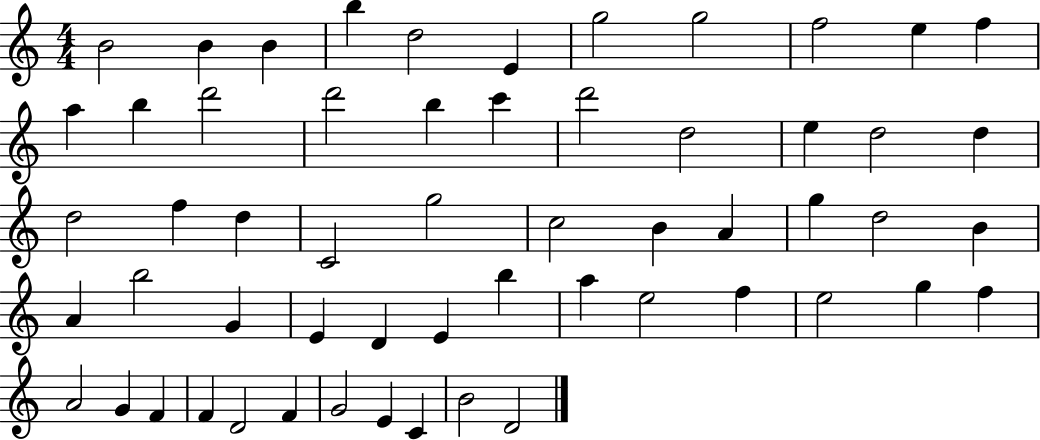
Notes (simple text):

B4/h B4/q B4/q B5/q D5/h E4/q G5/h G5/h F5/h E5/q F5/q A5/q B5/q D6/h D6/h B5/q C6/q D6/h D5/h E5/q D5/h D5/q D5/h F5/q D5/q C4/h G5/h C5/h B4/q A4/q G5/q D5/h B4/q A4/q B5/h G4/q E4/q D4/q E4/q B5/q A5/q E5/h F5/q E5/h G5/q F5/q A4/h G4/q F4/q F4/q D4/h F4/q G4/h E4/q C4/q B4/h D4/h